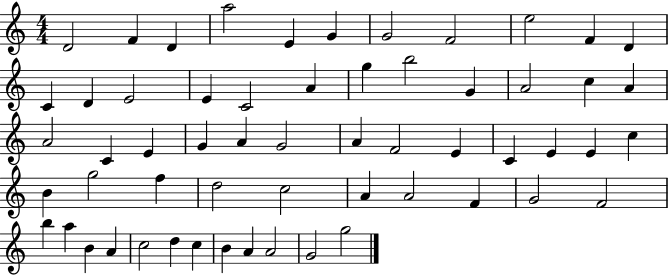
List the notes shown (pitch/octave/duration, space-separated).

D4/h F4/q D4/q A5/h E4/q G4/q G4/h F4/h E5/h F4/q D4/q C4/q D4/q E4/h E4/q C4/h A4/q G5/q B5/h G4/q A4/h C5/q A4/q A4/h C4/q E4/q G4/q A4/q G4/h A4/q F4/h E4/q C4/q E4/q E4/q C5/q B4/q G5/h F5/q D5/h C5/h A4/q A4/h F4/q G4/h F4/h B5/q A5/q B4/q A4/q C5/h D5/q C5/q B4/q A4/q A4/h G4/h G5/h